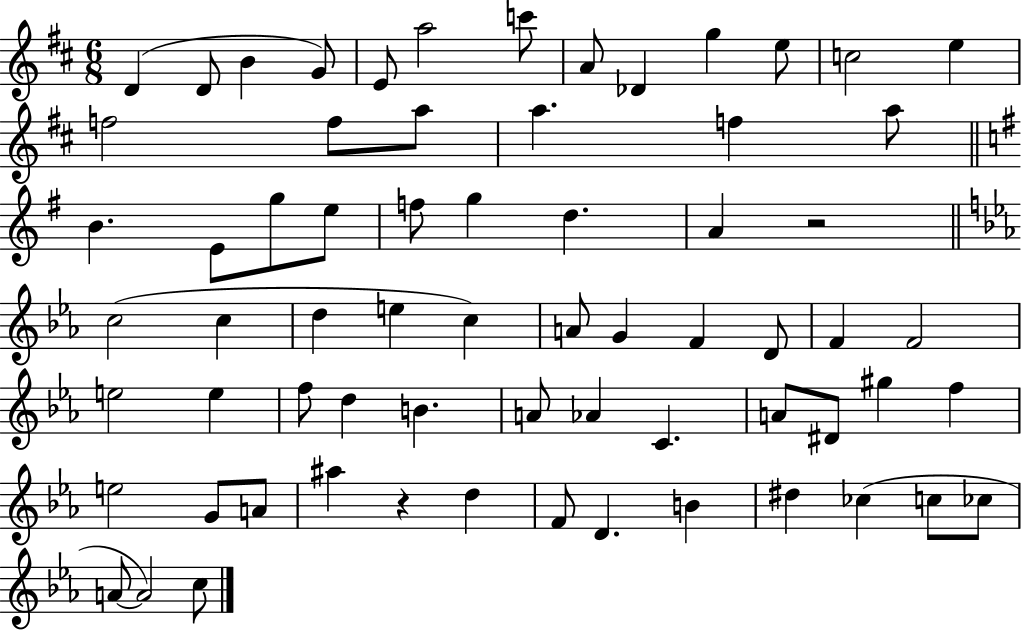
X:1
T:
M:6/8
L:1/8
K:D
(D2 D B2 G) | E a4 =c' | A _D2 g2 e | =c4 e2 |
=f4 =f a | a3 =f2 a ||
K:G
B3 E g e | =f g2 d3 | A2 z4 ||
K:Cm
(c4 c2 | d2 =e2 c2) | =A G2 F2 D | F2 F4 |
=e4 =e2 | f d2 =B3 | =A _A2 C3 | =A ^D ^g2 f2 |
=e4 G =A | ^a2 z2 d2 | F D3 =B2 | ^d2 (_c2 =c _c |
=A- =A4) c |]